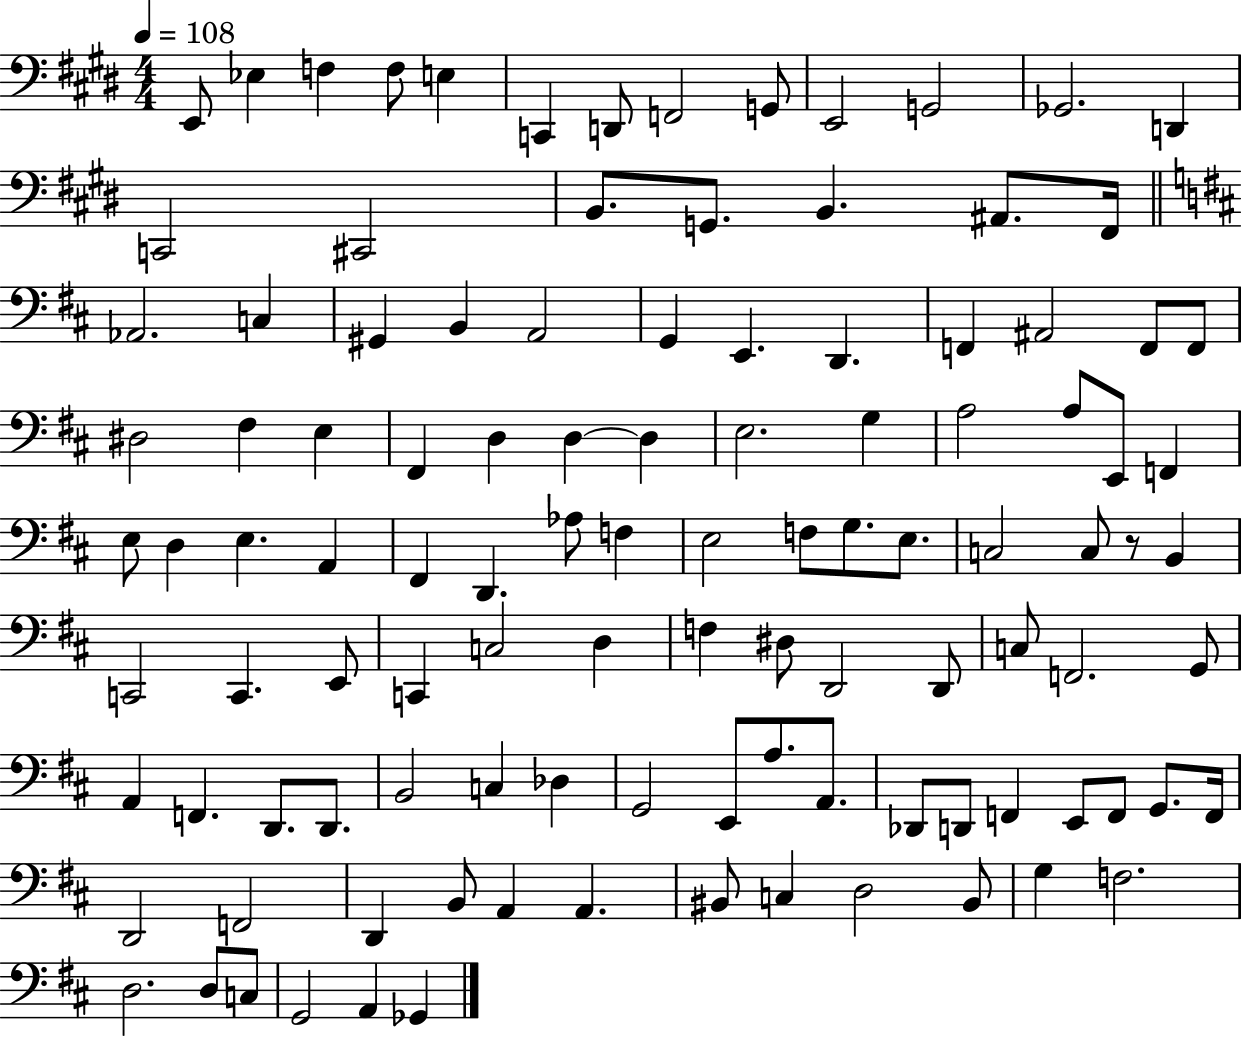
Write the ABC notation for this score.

X:1
T:
M:4/4
L:1/8
Q:1/4=108
K:E clef=bass
E,, _E,2 =F,2 =F, =E,2 | =C,,2 =D,, =F,,4 =G,, | E,,4 =G,,4 | _G,,6 =D,,2 |
=C,,4 ^C,,4 | B,,3/2 =G,,3/2 B,,3 ^A,,3/2 F,,/2 ||
K:D clef=bass
_A,,6 =C,2 | ^G,,2 B,,2 A,,4 | G,,2 E,,3 D,,3 | =F,,2 ^A,,4 =F,, =F,, |
^D,4 F,2 E,2 | F,,2 D,2 D,2- D,2 | E,6 G,2 | A,4 A, E,, =F,,2 |
E, D,2 E,3 A,,2 | F,,2 D,,3 _A, =F,2 | E,4 =F, G,3/2 E,3/2 | =C,4 =C, z B,,2 |
=C,,4 =C,,3 E,, | =C,,2 =C,4 D,2 | =F,2 ^D, =D,,4 =D,, | =C, =F,,6 G,, |
A,,2 =F,,3 D,,3/2 D,,3/2 | B,,4 =C,2 _D,2 | G,,4 E,, A,3/2 A,,3/2 | _D,, =D,, =F,,2 E,, =F,, G,,3/2 =F,,/2 |
D,,4 =F,,4 | D,,2 B,, A,,2 A,,3 | ^B,, =C,2 D,4 ^B,, | G,2 =F,6 |
D,6 D, =C, | G,,4 A,,2 _G,,2 |]